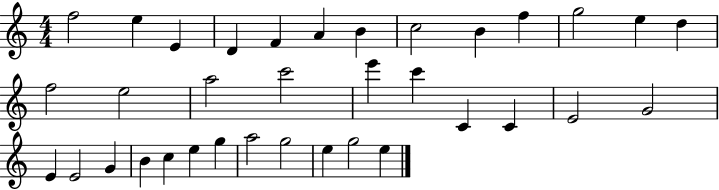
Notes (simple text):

F5/h E5/q E4/q D4/q F4/q A4/q B4/q C5/h B4/q F5/q G5/h E5/q D5/q F5/h E5/h A5/h C6/h E6/q C6/q C4/q C4/q E4/h G4/h E4/q E4/h G4/q B4/q C5/q E5/q G5/q A5/h G5/h E5/q G5/h E5/q